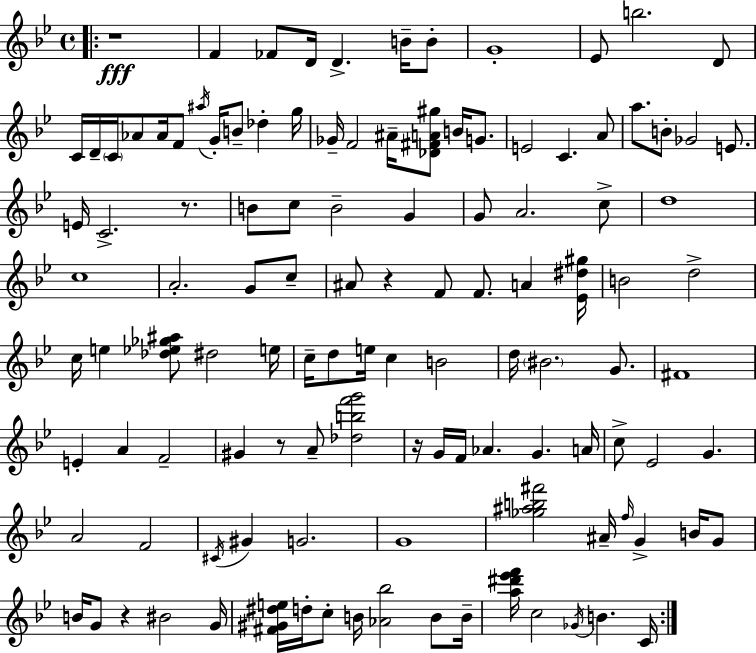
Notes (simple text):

R/w F4/q Fb4/e D4/s D4/q. B4/s B4/e G4/w Eb4/e B5/h. D4/e C4/s D4/s C4/s Ab4/e Ab4/s F4/e {A#5/s} G4/s B4/e Db5/q G5/s Gb4/s F4/h A#4/s [Db4,F#4,A4,G#5]/e B4/s G4/e. E4/h C4/q. A4/e A5/e. B4/e Gb4/h E4/e. E4/s C4/h. R/e. B4/e C5/e B4/h G4/q G4/e A4/h. C5/e D5/w C5/w A4/h. G4/e C5/e A#4/e R/q F4/e F4/e. A4/q [Eb4,D#5,G#5]/s B4/h D5/h C5/s E5/q [Db5,Eb5,Gb5,A#5]/e D#5/h E5/s C5/s D5/e E5/s C5/q B4/h D5/s B#4/h. G4/e. F#4/w E4/q A4/q F4/h G#4/q R/e A4/e [Db5,B5,F6,G6]/h R/s G4/s F4/s Ab4/q. G4/q. A4/s C5/e Eb4/h G4/q. A4/h F4/h {C#4/s} G#4/q G4/h. G4/w [Gb5,A#5,B5,F#6]/h A#4/s {F5/s} G4/q B4/s G4/e B4/s G4/e R/q B#4/h G4/s [F#4,G#4,D#5,E5]/s D5/s C5/e B4/s [Ab4,Bb5]/h B4/e B4/s [A5,D#6,Eb6,F6]/s C5/h {Gb4/s} B4/q. C4/s